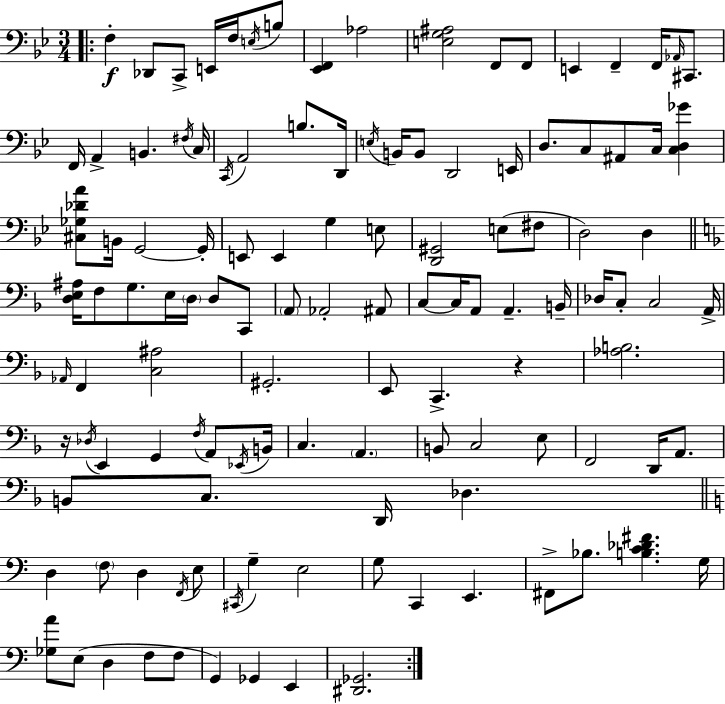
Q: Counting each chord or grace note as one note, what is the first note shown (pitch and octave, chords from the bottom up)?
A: F3